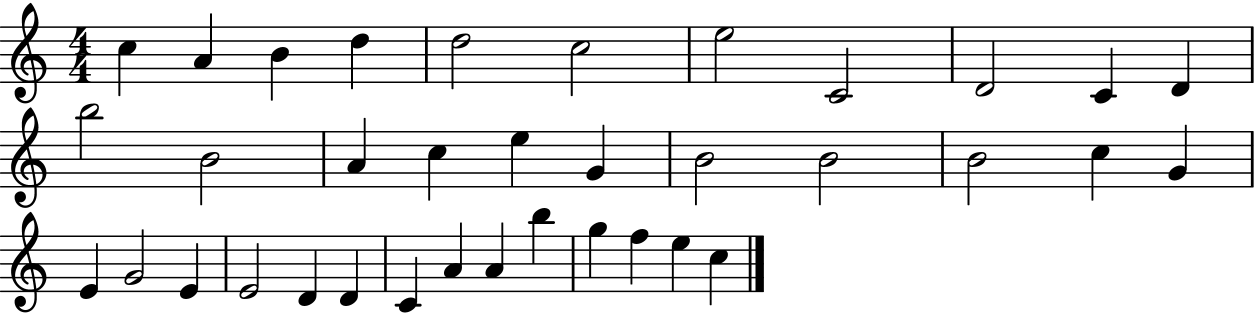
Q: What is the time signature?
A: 4/4